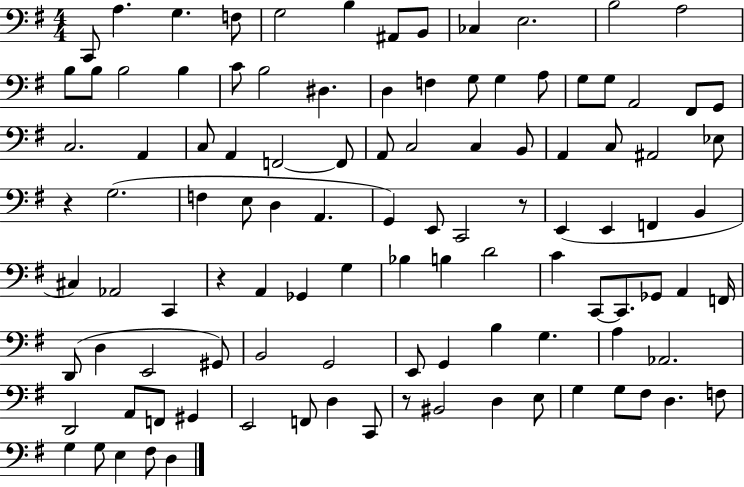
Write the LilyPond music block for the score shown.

{
  \clef bass
  \numericTimeSignature
  \time 4/4
  \key g \major
  c,8 a4. g4. f8 | g2 b4 ais,8 b,8 | ces4 e2. | b2 a2 | \break b8 b8 b2 b4 | c'8 b2 dis4. | d4 f4 g8 g4 a8 | g8 g8 a,2 fis,8 g,8 | \break c2. a,4 | c8 a,4 f,2~ f,8 | a,8 c2 c4 b,8 | a,4 c8 ais,2 ees8 | \break r4 g2.( | f4 e8 d4 a,4. | g,4) e,8 c,2 r8 | e,4( e,4 f,4 b,4 | \break cis4) aes,2 c,4 | r4 a,4 ges,4 g4 | bes4 b4 d'2 | c'4 c,8~ c,8. ges,8 a,4 f,16 | \break d,8( d4 e,2 gis,8) | b,2 g,2 | e,8 g,4 b4 g4. | a4 aes,2. | \break d,2 a,8 f,8 gis,4 | e,2 f,8 d4 c,8 | r8 bis,2 d4 e8 | g4 g8 fis8 d4. f8 | \break g4 g8 e4 fis8 d4 | \bar "|."
}